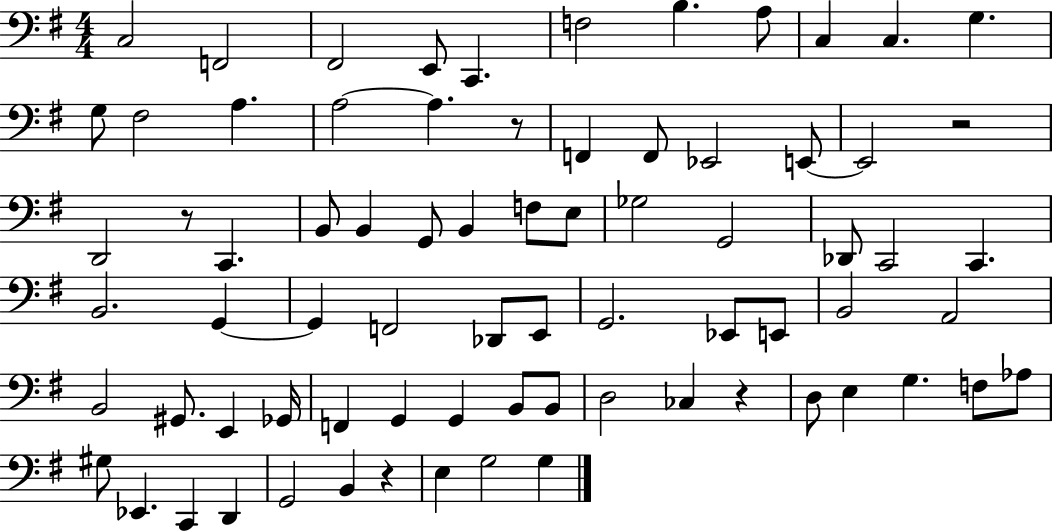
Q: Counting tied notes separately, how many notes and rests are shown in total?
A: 75